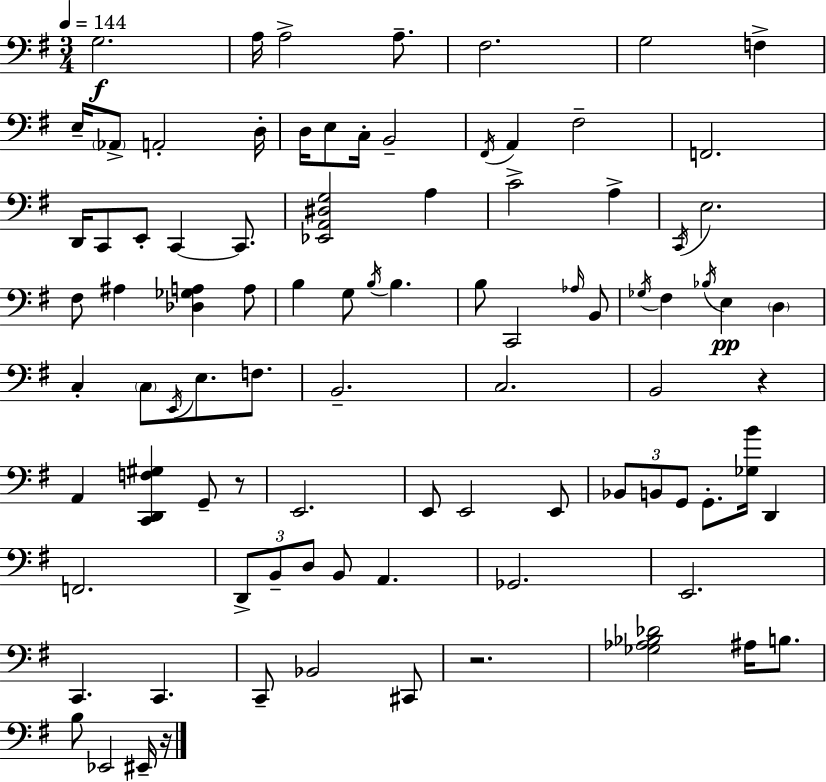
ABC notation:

X:1
T:
M:3/4
L:1/8
Q:1/4=144
K:G clef=bass
!f!G,6 | A,/2 !accent!A,4 !tenuto!A,3/2 | F,6 | G,4 !accent!=F,2 |
!tenuto!E,/2 !accent!_A,, .=A,,4 .D,/2 | D,/2 E, .C,/2 !tenuto!B,,4 | {/F,,/2} A,,2 !tenuto!F,4 | =F,,6 |
D,,/2 C,, .E,, C,,2- C,,3/2 | [_E,,A,,^D,G,]4 A,2 | !accent!C4 !accent!A,2 | {/C,,/2} E,6 |
F, ^A,2 [_D,_G,=A,]2 =A, | B,2 G, {/B,/2} B,3 | B, C,,4 {_A,/2} B,, | {/_G,/2} F,2 {/_B,/2} !pp!E,2 D,2 |
.C,2 C, {/E,,/2} E,3/2 =F,3/2 | !tenuto!B,,6 | C,6 | B,,4 z2 |
A,,2 [C,,D,,=F,^G,]2 !tenuto!=G,, z | E,,6 | E,, E,,4 E,, | (3_B,, =B,, G,, .G,,3/2 [_G,=B]/2 D,,2 |
=F,,6 | (3!accent!D,, !tenuto!B,, D, B,, A,,3 | _G,,6 | E,,6 |
C,,3 C,,3 | !tenuto!C,, _B,,4 ^C,, | z6 | [_G,_A,_B,_D]4 ^A,/2 =B,3/2 |
B, _E,,4 !tenuto!^E,,/2 z/2 |]